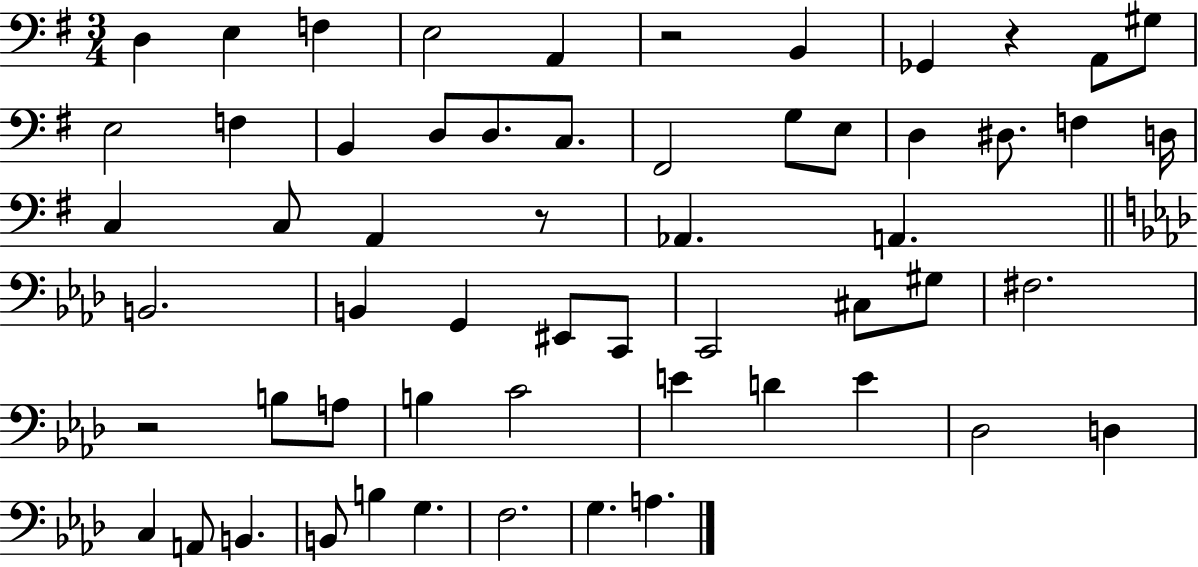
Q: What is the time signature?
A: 3/4